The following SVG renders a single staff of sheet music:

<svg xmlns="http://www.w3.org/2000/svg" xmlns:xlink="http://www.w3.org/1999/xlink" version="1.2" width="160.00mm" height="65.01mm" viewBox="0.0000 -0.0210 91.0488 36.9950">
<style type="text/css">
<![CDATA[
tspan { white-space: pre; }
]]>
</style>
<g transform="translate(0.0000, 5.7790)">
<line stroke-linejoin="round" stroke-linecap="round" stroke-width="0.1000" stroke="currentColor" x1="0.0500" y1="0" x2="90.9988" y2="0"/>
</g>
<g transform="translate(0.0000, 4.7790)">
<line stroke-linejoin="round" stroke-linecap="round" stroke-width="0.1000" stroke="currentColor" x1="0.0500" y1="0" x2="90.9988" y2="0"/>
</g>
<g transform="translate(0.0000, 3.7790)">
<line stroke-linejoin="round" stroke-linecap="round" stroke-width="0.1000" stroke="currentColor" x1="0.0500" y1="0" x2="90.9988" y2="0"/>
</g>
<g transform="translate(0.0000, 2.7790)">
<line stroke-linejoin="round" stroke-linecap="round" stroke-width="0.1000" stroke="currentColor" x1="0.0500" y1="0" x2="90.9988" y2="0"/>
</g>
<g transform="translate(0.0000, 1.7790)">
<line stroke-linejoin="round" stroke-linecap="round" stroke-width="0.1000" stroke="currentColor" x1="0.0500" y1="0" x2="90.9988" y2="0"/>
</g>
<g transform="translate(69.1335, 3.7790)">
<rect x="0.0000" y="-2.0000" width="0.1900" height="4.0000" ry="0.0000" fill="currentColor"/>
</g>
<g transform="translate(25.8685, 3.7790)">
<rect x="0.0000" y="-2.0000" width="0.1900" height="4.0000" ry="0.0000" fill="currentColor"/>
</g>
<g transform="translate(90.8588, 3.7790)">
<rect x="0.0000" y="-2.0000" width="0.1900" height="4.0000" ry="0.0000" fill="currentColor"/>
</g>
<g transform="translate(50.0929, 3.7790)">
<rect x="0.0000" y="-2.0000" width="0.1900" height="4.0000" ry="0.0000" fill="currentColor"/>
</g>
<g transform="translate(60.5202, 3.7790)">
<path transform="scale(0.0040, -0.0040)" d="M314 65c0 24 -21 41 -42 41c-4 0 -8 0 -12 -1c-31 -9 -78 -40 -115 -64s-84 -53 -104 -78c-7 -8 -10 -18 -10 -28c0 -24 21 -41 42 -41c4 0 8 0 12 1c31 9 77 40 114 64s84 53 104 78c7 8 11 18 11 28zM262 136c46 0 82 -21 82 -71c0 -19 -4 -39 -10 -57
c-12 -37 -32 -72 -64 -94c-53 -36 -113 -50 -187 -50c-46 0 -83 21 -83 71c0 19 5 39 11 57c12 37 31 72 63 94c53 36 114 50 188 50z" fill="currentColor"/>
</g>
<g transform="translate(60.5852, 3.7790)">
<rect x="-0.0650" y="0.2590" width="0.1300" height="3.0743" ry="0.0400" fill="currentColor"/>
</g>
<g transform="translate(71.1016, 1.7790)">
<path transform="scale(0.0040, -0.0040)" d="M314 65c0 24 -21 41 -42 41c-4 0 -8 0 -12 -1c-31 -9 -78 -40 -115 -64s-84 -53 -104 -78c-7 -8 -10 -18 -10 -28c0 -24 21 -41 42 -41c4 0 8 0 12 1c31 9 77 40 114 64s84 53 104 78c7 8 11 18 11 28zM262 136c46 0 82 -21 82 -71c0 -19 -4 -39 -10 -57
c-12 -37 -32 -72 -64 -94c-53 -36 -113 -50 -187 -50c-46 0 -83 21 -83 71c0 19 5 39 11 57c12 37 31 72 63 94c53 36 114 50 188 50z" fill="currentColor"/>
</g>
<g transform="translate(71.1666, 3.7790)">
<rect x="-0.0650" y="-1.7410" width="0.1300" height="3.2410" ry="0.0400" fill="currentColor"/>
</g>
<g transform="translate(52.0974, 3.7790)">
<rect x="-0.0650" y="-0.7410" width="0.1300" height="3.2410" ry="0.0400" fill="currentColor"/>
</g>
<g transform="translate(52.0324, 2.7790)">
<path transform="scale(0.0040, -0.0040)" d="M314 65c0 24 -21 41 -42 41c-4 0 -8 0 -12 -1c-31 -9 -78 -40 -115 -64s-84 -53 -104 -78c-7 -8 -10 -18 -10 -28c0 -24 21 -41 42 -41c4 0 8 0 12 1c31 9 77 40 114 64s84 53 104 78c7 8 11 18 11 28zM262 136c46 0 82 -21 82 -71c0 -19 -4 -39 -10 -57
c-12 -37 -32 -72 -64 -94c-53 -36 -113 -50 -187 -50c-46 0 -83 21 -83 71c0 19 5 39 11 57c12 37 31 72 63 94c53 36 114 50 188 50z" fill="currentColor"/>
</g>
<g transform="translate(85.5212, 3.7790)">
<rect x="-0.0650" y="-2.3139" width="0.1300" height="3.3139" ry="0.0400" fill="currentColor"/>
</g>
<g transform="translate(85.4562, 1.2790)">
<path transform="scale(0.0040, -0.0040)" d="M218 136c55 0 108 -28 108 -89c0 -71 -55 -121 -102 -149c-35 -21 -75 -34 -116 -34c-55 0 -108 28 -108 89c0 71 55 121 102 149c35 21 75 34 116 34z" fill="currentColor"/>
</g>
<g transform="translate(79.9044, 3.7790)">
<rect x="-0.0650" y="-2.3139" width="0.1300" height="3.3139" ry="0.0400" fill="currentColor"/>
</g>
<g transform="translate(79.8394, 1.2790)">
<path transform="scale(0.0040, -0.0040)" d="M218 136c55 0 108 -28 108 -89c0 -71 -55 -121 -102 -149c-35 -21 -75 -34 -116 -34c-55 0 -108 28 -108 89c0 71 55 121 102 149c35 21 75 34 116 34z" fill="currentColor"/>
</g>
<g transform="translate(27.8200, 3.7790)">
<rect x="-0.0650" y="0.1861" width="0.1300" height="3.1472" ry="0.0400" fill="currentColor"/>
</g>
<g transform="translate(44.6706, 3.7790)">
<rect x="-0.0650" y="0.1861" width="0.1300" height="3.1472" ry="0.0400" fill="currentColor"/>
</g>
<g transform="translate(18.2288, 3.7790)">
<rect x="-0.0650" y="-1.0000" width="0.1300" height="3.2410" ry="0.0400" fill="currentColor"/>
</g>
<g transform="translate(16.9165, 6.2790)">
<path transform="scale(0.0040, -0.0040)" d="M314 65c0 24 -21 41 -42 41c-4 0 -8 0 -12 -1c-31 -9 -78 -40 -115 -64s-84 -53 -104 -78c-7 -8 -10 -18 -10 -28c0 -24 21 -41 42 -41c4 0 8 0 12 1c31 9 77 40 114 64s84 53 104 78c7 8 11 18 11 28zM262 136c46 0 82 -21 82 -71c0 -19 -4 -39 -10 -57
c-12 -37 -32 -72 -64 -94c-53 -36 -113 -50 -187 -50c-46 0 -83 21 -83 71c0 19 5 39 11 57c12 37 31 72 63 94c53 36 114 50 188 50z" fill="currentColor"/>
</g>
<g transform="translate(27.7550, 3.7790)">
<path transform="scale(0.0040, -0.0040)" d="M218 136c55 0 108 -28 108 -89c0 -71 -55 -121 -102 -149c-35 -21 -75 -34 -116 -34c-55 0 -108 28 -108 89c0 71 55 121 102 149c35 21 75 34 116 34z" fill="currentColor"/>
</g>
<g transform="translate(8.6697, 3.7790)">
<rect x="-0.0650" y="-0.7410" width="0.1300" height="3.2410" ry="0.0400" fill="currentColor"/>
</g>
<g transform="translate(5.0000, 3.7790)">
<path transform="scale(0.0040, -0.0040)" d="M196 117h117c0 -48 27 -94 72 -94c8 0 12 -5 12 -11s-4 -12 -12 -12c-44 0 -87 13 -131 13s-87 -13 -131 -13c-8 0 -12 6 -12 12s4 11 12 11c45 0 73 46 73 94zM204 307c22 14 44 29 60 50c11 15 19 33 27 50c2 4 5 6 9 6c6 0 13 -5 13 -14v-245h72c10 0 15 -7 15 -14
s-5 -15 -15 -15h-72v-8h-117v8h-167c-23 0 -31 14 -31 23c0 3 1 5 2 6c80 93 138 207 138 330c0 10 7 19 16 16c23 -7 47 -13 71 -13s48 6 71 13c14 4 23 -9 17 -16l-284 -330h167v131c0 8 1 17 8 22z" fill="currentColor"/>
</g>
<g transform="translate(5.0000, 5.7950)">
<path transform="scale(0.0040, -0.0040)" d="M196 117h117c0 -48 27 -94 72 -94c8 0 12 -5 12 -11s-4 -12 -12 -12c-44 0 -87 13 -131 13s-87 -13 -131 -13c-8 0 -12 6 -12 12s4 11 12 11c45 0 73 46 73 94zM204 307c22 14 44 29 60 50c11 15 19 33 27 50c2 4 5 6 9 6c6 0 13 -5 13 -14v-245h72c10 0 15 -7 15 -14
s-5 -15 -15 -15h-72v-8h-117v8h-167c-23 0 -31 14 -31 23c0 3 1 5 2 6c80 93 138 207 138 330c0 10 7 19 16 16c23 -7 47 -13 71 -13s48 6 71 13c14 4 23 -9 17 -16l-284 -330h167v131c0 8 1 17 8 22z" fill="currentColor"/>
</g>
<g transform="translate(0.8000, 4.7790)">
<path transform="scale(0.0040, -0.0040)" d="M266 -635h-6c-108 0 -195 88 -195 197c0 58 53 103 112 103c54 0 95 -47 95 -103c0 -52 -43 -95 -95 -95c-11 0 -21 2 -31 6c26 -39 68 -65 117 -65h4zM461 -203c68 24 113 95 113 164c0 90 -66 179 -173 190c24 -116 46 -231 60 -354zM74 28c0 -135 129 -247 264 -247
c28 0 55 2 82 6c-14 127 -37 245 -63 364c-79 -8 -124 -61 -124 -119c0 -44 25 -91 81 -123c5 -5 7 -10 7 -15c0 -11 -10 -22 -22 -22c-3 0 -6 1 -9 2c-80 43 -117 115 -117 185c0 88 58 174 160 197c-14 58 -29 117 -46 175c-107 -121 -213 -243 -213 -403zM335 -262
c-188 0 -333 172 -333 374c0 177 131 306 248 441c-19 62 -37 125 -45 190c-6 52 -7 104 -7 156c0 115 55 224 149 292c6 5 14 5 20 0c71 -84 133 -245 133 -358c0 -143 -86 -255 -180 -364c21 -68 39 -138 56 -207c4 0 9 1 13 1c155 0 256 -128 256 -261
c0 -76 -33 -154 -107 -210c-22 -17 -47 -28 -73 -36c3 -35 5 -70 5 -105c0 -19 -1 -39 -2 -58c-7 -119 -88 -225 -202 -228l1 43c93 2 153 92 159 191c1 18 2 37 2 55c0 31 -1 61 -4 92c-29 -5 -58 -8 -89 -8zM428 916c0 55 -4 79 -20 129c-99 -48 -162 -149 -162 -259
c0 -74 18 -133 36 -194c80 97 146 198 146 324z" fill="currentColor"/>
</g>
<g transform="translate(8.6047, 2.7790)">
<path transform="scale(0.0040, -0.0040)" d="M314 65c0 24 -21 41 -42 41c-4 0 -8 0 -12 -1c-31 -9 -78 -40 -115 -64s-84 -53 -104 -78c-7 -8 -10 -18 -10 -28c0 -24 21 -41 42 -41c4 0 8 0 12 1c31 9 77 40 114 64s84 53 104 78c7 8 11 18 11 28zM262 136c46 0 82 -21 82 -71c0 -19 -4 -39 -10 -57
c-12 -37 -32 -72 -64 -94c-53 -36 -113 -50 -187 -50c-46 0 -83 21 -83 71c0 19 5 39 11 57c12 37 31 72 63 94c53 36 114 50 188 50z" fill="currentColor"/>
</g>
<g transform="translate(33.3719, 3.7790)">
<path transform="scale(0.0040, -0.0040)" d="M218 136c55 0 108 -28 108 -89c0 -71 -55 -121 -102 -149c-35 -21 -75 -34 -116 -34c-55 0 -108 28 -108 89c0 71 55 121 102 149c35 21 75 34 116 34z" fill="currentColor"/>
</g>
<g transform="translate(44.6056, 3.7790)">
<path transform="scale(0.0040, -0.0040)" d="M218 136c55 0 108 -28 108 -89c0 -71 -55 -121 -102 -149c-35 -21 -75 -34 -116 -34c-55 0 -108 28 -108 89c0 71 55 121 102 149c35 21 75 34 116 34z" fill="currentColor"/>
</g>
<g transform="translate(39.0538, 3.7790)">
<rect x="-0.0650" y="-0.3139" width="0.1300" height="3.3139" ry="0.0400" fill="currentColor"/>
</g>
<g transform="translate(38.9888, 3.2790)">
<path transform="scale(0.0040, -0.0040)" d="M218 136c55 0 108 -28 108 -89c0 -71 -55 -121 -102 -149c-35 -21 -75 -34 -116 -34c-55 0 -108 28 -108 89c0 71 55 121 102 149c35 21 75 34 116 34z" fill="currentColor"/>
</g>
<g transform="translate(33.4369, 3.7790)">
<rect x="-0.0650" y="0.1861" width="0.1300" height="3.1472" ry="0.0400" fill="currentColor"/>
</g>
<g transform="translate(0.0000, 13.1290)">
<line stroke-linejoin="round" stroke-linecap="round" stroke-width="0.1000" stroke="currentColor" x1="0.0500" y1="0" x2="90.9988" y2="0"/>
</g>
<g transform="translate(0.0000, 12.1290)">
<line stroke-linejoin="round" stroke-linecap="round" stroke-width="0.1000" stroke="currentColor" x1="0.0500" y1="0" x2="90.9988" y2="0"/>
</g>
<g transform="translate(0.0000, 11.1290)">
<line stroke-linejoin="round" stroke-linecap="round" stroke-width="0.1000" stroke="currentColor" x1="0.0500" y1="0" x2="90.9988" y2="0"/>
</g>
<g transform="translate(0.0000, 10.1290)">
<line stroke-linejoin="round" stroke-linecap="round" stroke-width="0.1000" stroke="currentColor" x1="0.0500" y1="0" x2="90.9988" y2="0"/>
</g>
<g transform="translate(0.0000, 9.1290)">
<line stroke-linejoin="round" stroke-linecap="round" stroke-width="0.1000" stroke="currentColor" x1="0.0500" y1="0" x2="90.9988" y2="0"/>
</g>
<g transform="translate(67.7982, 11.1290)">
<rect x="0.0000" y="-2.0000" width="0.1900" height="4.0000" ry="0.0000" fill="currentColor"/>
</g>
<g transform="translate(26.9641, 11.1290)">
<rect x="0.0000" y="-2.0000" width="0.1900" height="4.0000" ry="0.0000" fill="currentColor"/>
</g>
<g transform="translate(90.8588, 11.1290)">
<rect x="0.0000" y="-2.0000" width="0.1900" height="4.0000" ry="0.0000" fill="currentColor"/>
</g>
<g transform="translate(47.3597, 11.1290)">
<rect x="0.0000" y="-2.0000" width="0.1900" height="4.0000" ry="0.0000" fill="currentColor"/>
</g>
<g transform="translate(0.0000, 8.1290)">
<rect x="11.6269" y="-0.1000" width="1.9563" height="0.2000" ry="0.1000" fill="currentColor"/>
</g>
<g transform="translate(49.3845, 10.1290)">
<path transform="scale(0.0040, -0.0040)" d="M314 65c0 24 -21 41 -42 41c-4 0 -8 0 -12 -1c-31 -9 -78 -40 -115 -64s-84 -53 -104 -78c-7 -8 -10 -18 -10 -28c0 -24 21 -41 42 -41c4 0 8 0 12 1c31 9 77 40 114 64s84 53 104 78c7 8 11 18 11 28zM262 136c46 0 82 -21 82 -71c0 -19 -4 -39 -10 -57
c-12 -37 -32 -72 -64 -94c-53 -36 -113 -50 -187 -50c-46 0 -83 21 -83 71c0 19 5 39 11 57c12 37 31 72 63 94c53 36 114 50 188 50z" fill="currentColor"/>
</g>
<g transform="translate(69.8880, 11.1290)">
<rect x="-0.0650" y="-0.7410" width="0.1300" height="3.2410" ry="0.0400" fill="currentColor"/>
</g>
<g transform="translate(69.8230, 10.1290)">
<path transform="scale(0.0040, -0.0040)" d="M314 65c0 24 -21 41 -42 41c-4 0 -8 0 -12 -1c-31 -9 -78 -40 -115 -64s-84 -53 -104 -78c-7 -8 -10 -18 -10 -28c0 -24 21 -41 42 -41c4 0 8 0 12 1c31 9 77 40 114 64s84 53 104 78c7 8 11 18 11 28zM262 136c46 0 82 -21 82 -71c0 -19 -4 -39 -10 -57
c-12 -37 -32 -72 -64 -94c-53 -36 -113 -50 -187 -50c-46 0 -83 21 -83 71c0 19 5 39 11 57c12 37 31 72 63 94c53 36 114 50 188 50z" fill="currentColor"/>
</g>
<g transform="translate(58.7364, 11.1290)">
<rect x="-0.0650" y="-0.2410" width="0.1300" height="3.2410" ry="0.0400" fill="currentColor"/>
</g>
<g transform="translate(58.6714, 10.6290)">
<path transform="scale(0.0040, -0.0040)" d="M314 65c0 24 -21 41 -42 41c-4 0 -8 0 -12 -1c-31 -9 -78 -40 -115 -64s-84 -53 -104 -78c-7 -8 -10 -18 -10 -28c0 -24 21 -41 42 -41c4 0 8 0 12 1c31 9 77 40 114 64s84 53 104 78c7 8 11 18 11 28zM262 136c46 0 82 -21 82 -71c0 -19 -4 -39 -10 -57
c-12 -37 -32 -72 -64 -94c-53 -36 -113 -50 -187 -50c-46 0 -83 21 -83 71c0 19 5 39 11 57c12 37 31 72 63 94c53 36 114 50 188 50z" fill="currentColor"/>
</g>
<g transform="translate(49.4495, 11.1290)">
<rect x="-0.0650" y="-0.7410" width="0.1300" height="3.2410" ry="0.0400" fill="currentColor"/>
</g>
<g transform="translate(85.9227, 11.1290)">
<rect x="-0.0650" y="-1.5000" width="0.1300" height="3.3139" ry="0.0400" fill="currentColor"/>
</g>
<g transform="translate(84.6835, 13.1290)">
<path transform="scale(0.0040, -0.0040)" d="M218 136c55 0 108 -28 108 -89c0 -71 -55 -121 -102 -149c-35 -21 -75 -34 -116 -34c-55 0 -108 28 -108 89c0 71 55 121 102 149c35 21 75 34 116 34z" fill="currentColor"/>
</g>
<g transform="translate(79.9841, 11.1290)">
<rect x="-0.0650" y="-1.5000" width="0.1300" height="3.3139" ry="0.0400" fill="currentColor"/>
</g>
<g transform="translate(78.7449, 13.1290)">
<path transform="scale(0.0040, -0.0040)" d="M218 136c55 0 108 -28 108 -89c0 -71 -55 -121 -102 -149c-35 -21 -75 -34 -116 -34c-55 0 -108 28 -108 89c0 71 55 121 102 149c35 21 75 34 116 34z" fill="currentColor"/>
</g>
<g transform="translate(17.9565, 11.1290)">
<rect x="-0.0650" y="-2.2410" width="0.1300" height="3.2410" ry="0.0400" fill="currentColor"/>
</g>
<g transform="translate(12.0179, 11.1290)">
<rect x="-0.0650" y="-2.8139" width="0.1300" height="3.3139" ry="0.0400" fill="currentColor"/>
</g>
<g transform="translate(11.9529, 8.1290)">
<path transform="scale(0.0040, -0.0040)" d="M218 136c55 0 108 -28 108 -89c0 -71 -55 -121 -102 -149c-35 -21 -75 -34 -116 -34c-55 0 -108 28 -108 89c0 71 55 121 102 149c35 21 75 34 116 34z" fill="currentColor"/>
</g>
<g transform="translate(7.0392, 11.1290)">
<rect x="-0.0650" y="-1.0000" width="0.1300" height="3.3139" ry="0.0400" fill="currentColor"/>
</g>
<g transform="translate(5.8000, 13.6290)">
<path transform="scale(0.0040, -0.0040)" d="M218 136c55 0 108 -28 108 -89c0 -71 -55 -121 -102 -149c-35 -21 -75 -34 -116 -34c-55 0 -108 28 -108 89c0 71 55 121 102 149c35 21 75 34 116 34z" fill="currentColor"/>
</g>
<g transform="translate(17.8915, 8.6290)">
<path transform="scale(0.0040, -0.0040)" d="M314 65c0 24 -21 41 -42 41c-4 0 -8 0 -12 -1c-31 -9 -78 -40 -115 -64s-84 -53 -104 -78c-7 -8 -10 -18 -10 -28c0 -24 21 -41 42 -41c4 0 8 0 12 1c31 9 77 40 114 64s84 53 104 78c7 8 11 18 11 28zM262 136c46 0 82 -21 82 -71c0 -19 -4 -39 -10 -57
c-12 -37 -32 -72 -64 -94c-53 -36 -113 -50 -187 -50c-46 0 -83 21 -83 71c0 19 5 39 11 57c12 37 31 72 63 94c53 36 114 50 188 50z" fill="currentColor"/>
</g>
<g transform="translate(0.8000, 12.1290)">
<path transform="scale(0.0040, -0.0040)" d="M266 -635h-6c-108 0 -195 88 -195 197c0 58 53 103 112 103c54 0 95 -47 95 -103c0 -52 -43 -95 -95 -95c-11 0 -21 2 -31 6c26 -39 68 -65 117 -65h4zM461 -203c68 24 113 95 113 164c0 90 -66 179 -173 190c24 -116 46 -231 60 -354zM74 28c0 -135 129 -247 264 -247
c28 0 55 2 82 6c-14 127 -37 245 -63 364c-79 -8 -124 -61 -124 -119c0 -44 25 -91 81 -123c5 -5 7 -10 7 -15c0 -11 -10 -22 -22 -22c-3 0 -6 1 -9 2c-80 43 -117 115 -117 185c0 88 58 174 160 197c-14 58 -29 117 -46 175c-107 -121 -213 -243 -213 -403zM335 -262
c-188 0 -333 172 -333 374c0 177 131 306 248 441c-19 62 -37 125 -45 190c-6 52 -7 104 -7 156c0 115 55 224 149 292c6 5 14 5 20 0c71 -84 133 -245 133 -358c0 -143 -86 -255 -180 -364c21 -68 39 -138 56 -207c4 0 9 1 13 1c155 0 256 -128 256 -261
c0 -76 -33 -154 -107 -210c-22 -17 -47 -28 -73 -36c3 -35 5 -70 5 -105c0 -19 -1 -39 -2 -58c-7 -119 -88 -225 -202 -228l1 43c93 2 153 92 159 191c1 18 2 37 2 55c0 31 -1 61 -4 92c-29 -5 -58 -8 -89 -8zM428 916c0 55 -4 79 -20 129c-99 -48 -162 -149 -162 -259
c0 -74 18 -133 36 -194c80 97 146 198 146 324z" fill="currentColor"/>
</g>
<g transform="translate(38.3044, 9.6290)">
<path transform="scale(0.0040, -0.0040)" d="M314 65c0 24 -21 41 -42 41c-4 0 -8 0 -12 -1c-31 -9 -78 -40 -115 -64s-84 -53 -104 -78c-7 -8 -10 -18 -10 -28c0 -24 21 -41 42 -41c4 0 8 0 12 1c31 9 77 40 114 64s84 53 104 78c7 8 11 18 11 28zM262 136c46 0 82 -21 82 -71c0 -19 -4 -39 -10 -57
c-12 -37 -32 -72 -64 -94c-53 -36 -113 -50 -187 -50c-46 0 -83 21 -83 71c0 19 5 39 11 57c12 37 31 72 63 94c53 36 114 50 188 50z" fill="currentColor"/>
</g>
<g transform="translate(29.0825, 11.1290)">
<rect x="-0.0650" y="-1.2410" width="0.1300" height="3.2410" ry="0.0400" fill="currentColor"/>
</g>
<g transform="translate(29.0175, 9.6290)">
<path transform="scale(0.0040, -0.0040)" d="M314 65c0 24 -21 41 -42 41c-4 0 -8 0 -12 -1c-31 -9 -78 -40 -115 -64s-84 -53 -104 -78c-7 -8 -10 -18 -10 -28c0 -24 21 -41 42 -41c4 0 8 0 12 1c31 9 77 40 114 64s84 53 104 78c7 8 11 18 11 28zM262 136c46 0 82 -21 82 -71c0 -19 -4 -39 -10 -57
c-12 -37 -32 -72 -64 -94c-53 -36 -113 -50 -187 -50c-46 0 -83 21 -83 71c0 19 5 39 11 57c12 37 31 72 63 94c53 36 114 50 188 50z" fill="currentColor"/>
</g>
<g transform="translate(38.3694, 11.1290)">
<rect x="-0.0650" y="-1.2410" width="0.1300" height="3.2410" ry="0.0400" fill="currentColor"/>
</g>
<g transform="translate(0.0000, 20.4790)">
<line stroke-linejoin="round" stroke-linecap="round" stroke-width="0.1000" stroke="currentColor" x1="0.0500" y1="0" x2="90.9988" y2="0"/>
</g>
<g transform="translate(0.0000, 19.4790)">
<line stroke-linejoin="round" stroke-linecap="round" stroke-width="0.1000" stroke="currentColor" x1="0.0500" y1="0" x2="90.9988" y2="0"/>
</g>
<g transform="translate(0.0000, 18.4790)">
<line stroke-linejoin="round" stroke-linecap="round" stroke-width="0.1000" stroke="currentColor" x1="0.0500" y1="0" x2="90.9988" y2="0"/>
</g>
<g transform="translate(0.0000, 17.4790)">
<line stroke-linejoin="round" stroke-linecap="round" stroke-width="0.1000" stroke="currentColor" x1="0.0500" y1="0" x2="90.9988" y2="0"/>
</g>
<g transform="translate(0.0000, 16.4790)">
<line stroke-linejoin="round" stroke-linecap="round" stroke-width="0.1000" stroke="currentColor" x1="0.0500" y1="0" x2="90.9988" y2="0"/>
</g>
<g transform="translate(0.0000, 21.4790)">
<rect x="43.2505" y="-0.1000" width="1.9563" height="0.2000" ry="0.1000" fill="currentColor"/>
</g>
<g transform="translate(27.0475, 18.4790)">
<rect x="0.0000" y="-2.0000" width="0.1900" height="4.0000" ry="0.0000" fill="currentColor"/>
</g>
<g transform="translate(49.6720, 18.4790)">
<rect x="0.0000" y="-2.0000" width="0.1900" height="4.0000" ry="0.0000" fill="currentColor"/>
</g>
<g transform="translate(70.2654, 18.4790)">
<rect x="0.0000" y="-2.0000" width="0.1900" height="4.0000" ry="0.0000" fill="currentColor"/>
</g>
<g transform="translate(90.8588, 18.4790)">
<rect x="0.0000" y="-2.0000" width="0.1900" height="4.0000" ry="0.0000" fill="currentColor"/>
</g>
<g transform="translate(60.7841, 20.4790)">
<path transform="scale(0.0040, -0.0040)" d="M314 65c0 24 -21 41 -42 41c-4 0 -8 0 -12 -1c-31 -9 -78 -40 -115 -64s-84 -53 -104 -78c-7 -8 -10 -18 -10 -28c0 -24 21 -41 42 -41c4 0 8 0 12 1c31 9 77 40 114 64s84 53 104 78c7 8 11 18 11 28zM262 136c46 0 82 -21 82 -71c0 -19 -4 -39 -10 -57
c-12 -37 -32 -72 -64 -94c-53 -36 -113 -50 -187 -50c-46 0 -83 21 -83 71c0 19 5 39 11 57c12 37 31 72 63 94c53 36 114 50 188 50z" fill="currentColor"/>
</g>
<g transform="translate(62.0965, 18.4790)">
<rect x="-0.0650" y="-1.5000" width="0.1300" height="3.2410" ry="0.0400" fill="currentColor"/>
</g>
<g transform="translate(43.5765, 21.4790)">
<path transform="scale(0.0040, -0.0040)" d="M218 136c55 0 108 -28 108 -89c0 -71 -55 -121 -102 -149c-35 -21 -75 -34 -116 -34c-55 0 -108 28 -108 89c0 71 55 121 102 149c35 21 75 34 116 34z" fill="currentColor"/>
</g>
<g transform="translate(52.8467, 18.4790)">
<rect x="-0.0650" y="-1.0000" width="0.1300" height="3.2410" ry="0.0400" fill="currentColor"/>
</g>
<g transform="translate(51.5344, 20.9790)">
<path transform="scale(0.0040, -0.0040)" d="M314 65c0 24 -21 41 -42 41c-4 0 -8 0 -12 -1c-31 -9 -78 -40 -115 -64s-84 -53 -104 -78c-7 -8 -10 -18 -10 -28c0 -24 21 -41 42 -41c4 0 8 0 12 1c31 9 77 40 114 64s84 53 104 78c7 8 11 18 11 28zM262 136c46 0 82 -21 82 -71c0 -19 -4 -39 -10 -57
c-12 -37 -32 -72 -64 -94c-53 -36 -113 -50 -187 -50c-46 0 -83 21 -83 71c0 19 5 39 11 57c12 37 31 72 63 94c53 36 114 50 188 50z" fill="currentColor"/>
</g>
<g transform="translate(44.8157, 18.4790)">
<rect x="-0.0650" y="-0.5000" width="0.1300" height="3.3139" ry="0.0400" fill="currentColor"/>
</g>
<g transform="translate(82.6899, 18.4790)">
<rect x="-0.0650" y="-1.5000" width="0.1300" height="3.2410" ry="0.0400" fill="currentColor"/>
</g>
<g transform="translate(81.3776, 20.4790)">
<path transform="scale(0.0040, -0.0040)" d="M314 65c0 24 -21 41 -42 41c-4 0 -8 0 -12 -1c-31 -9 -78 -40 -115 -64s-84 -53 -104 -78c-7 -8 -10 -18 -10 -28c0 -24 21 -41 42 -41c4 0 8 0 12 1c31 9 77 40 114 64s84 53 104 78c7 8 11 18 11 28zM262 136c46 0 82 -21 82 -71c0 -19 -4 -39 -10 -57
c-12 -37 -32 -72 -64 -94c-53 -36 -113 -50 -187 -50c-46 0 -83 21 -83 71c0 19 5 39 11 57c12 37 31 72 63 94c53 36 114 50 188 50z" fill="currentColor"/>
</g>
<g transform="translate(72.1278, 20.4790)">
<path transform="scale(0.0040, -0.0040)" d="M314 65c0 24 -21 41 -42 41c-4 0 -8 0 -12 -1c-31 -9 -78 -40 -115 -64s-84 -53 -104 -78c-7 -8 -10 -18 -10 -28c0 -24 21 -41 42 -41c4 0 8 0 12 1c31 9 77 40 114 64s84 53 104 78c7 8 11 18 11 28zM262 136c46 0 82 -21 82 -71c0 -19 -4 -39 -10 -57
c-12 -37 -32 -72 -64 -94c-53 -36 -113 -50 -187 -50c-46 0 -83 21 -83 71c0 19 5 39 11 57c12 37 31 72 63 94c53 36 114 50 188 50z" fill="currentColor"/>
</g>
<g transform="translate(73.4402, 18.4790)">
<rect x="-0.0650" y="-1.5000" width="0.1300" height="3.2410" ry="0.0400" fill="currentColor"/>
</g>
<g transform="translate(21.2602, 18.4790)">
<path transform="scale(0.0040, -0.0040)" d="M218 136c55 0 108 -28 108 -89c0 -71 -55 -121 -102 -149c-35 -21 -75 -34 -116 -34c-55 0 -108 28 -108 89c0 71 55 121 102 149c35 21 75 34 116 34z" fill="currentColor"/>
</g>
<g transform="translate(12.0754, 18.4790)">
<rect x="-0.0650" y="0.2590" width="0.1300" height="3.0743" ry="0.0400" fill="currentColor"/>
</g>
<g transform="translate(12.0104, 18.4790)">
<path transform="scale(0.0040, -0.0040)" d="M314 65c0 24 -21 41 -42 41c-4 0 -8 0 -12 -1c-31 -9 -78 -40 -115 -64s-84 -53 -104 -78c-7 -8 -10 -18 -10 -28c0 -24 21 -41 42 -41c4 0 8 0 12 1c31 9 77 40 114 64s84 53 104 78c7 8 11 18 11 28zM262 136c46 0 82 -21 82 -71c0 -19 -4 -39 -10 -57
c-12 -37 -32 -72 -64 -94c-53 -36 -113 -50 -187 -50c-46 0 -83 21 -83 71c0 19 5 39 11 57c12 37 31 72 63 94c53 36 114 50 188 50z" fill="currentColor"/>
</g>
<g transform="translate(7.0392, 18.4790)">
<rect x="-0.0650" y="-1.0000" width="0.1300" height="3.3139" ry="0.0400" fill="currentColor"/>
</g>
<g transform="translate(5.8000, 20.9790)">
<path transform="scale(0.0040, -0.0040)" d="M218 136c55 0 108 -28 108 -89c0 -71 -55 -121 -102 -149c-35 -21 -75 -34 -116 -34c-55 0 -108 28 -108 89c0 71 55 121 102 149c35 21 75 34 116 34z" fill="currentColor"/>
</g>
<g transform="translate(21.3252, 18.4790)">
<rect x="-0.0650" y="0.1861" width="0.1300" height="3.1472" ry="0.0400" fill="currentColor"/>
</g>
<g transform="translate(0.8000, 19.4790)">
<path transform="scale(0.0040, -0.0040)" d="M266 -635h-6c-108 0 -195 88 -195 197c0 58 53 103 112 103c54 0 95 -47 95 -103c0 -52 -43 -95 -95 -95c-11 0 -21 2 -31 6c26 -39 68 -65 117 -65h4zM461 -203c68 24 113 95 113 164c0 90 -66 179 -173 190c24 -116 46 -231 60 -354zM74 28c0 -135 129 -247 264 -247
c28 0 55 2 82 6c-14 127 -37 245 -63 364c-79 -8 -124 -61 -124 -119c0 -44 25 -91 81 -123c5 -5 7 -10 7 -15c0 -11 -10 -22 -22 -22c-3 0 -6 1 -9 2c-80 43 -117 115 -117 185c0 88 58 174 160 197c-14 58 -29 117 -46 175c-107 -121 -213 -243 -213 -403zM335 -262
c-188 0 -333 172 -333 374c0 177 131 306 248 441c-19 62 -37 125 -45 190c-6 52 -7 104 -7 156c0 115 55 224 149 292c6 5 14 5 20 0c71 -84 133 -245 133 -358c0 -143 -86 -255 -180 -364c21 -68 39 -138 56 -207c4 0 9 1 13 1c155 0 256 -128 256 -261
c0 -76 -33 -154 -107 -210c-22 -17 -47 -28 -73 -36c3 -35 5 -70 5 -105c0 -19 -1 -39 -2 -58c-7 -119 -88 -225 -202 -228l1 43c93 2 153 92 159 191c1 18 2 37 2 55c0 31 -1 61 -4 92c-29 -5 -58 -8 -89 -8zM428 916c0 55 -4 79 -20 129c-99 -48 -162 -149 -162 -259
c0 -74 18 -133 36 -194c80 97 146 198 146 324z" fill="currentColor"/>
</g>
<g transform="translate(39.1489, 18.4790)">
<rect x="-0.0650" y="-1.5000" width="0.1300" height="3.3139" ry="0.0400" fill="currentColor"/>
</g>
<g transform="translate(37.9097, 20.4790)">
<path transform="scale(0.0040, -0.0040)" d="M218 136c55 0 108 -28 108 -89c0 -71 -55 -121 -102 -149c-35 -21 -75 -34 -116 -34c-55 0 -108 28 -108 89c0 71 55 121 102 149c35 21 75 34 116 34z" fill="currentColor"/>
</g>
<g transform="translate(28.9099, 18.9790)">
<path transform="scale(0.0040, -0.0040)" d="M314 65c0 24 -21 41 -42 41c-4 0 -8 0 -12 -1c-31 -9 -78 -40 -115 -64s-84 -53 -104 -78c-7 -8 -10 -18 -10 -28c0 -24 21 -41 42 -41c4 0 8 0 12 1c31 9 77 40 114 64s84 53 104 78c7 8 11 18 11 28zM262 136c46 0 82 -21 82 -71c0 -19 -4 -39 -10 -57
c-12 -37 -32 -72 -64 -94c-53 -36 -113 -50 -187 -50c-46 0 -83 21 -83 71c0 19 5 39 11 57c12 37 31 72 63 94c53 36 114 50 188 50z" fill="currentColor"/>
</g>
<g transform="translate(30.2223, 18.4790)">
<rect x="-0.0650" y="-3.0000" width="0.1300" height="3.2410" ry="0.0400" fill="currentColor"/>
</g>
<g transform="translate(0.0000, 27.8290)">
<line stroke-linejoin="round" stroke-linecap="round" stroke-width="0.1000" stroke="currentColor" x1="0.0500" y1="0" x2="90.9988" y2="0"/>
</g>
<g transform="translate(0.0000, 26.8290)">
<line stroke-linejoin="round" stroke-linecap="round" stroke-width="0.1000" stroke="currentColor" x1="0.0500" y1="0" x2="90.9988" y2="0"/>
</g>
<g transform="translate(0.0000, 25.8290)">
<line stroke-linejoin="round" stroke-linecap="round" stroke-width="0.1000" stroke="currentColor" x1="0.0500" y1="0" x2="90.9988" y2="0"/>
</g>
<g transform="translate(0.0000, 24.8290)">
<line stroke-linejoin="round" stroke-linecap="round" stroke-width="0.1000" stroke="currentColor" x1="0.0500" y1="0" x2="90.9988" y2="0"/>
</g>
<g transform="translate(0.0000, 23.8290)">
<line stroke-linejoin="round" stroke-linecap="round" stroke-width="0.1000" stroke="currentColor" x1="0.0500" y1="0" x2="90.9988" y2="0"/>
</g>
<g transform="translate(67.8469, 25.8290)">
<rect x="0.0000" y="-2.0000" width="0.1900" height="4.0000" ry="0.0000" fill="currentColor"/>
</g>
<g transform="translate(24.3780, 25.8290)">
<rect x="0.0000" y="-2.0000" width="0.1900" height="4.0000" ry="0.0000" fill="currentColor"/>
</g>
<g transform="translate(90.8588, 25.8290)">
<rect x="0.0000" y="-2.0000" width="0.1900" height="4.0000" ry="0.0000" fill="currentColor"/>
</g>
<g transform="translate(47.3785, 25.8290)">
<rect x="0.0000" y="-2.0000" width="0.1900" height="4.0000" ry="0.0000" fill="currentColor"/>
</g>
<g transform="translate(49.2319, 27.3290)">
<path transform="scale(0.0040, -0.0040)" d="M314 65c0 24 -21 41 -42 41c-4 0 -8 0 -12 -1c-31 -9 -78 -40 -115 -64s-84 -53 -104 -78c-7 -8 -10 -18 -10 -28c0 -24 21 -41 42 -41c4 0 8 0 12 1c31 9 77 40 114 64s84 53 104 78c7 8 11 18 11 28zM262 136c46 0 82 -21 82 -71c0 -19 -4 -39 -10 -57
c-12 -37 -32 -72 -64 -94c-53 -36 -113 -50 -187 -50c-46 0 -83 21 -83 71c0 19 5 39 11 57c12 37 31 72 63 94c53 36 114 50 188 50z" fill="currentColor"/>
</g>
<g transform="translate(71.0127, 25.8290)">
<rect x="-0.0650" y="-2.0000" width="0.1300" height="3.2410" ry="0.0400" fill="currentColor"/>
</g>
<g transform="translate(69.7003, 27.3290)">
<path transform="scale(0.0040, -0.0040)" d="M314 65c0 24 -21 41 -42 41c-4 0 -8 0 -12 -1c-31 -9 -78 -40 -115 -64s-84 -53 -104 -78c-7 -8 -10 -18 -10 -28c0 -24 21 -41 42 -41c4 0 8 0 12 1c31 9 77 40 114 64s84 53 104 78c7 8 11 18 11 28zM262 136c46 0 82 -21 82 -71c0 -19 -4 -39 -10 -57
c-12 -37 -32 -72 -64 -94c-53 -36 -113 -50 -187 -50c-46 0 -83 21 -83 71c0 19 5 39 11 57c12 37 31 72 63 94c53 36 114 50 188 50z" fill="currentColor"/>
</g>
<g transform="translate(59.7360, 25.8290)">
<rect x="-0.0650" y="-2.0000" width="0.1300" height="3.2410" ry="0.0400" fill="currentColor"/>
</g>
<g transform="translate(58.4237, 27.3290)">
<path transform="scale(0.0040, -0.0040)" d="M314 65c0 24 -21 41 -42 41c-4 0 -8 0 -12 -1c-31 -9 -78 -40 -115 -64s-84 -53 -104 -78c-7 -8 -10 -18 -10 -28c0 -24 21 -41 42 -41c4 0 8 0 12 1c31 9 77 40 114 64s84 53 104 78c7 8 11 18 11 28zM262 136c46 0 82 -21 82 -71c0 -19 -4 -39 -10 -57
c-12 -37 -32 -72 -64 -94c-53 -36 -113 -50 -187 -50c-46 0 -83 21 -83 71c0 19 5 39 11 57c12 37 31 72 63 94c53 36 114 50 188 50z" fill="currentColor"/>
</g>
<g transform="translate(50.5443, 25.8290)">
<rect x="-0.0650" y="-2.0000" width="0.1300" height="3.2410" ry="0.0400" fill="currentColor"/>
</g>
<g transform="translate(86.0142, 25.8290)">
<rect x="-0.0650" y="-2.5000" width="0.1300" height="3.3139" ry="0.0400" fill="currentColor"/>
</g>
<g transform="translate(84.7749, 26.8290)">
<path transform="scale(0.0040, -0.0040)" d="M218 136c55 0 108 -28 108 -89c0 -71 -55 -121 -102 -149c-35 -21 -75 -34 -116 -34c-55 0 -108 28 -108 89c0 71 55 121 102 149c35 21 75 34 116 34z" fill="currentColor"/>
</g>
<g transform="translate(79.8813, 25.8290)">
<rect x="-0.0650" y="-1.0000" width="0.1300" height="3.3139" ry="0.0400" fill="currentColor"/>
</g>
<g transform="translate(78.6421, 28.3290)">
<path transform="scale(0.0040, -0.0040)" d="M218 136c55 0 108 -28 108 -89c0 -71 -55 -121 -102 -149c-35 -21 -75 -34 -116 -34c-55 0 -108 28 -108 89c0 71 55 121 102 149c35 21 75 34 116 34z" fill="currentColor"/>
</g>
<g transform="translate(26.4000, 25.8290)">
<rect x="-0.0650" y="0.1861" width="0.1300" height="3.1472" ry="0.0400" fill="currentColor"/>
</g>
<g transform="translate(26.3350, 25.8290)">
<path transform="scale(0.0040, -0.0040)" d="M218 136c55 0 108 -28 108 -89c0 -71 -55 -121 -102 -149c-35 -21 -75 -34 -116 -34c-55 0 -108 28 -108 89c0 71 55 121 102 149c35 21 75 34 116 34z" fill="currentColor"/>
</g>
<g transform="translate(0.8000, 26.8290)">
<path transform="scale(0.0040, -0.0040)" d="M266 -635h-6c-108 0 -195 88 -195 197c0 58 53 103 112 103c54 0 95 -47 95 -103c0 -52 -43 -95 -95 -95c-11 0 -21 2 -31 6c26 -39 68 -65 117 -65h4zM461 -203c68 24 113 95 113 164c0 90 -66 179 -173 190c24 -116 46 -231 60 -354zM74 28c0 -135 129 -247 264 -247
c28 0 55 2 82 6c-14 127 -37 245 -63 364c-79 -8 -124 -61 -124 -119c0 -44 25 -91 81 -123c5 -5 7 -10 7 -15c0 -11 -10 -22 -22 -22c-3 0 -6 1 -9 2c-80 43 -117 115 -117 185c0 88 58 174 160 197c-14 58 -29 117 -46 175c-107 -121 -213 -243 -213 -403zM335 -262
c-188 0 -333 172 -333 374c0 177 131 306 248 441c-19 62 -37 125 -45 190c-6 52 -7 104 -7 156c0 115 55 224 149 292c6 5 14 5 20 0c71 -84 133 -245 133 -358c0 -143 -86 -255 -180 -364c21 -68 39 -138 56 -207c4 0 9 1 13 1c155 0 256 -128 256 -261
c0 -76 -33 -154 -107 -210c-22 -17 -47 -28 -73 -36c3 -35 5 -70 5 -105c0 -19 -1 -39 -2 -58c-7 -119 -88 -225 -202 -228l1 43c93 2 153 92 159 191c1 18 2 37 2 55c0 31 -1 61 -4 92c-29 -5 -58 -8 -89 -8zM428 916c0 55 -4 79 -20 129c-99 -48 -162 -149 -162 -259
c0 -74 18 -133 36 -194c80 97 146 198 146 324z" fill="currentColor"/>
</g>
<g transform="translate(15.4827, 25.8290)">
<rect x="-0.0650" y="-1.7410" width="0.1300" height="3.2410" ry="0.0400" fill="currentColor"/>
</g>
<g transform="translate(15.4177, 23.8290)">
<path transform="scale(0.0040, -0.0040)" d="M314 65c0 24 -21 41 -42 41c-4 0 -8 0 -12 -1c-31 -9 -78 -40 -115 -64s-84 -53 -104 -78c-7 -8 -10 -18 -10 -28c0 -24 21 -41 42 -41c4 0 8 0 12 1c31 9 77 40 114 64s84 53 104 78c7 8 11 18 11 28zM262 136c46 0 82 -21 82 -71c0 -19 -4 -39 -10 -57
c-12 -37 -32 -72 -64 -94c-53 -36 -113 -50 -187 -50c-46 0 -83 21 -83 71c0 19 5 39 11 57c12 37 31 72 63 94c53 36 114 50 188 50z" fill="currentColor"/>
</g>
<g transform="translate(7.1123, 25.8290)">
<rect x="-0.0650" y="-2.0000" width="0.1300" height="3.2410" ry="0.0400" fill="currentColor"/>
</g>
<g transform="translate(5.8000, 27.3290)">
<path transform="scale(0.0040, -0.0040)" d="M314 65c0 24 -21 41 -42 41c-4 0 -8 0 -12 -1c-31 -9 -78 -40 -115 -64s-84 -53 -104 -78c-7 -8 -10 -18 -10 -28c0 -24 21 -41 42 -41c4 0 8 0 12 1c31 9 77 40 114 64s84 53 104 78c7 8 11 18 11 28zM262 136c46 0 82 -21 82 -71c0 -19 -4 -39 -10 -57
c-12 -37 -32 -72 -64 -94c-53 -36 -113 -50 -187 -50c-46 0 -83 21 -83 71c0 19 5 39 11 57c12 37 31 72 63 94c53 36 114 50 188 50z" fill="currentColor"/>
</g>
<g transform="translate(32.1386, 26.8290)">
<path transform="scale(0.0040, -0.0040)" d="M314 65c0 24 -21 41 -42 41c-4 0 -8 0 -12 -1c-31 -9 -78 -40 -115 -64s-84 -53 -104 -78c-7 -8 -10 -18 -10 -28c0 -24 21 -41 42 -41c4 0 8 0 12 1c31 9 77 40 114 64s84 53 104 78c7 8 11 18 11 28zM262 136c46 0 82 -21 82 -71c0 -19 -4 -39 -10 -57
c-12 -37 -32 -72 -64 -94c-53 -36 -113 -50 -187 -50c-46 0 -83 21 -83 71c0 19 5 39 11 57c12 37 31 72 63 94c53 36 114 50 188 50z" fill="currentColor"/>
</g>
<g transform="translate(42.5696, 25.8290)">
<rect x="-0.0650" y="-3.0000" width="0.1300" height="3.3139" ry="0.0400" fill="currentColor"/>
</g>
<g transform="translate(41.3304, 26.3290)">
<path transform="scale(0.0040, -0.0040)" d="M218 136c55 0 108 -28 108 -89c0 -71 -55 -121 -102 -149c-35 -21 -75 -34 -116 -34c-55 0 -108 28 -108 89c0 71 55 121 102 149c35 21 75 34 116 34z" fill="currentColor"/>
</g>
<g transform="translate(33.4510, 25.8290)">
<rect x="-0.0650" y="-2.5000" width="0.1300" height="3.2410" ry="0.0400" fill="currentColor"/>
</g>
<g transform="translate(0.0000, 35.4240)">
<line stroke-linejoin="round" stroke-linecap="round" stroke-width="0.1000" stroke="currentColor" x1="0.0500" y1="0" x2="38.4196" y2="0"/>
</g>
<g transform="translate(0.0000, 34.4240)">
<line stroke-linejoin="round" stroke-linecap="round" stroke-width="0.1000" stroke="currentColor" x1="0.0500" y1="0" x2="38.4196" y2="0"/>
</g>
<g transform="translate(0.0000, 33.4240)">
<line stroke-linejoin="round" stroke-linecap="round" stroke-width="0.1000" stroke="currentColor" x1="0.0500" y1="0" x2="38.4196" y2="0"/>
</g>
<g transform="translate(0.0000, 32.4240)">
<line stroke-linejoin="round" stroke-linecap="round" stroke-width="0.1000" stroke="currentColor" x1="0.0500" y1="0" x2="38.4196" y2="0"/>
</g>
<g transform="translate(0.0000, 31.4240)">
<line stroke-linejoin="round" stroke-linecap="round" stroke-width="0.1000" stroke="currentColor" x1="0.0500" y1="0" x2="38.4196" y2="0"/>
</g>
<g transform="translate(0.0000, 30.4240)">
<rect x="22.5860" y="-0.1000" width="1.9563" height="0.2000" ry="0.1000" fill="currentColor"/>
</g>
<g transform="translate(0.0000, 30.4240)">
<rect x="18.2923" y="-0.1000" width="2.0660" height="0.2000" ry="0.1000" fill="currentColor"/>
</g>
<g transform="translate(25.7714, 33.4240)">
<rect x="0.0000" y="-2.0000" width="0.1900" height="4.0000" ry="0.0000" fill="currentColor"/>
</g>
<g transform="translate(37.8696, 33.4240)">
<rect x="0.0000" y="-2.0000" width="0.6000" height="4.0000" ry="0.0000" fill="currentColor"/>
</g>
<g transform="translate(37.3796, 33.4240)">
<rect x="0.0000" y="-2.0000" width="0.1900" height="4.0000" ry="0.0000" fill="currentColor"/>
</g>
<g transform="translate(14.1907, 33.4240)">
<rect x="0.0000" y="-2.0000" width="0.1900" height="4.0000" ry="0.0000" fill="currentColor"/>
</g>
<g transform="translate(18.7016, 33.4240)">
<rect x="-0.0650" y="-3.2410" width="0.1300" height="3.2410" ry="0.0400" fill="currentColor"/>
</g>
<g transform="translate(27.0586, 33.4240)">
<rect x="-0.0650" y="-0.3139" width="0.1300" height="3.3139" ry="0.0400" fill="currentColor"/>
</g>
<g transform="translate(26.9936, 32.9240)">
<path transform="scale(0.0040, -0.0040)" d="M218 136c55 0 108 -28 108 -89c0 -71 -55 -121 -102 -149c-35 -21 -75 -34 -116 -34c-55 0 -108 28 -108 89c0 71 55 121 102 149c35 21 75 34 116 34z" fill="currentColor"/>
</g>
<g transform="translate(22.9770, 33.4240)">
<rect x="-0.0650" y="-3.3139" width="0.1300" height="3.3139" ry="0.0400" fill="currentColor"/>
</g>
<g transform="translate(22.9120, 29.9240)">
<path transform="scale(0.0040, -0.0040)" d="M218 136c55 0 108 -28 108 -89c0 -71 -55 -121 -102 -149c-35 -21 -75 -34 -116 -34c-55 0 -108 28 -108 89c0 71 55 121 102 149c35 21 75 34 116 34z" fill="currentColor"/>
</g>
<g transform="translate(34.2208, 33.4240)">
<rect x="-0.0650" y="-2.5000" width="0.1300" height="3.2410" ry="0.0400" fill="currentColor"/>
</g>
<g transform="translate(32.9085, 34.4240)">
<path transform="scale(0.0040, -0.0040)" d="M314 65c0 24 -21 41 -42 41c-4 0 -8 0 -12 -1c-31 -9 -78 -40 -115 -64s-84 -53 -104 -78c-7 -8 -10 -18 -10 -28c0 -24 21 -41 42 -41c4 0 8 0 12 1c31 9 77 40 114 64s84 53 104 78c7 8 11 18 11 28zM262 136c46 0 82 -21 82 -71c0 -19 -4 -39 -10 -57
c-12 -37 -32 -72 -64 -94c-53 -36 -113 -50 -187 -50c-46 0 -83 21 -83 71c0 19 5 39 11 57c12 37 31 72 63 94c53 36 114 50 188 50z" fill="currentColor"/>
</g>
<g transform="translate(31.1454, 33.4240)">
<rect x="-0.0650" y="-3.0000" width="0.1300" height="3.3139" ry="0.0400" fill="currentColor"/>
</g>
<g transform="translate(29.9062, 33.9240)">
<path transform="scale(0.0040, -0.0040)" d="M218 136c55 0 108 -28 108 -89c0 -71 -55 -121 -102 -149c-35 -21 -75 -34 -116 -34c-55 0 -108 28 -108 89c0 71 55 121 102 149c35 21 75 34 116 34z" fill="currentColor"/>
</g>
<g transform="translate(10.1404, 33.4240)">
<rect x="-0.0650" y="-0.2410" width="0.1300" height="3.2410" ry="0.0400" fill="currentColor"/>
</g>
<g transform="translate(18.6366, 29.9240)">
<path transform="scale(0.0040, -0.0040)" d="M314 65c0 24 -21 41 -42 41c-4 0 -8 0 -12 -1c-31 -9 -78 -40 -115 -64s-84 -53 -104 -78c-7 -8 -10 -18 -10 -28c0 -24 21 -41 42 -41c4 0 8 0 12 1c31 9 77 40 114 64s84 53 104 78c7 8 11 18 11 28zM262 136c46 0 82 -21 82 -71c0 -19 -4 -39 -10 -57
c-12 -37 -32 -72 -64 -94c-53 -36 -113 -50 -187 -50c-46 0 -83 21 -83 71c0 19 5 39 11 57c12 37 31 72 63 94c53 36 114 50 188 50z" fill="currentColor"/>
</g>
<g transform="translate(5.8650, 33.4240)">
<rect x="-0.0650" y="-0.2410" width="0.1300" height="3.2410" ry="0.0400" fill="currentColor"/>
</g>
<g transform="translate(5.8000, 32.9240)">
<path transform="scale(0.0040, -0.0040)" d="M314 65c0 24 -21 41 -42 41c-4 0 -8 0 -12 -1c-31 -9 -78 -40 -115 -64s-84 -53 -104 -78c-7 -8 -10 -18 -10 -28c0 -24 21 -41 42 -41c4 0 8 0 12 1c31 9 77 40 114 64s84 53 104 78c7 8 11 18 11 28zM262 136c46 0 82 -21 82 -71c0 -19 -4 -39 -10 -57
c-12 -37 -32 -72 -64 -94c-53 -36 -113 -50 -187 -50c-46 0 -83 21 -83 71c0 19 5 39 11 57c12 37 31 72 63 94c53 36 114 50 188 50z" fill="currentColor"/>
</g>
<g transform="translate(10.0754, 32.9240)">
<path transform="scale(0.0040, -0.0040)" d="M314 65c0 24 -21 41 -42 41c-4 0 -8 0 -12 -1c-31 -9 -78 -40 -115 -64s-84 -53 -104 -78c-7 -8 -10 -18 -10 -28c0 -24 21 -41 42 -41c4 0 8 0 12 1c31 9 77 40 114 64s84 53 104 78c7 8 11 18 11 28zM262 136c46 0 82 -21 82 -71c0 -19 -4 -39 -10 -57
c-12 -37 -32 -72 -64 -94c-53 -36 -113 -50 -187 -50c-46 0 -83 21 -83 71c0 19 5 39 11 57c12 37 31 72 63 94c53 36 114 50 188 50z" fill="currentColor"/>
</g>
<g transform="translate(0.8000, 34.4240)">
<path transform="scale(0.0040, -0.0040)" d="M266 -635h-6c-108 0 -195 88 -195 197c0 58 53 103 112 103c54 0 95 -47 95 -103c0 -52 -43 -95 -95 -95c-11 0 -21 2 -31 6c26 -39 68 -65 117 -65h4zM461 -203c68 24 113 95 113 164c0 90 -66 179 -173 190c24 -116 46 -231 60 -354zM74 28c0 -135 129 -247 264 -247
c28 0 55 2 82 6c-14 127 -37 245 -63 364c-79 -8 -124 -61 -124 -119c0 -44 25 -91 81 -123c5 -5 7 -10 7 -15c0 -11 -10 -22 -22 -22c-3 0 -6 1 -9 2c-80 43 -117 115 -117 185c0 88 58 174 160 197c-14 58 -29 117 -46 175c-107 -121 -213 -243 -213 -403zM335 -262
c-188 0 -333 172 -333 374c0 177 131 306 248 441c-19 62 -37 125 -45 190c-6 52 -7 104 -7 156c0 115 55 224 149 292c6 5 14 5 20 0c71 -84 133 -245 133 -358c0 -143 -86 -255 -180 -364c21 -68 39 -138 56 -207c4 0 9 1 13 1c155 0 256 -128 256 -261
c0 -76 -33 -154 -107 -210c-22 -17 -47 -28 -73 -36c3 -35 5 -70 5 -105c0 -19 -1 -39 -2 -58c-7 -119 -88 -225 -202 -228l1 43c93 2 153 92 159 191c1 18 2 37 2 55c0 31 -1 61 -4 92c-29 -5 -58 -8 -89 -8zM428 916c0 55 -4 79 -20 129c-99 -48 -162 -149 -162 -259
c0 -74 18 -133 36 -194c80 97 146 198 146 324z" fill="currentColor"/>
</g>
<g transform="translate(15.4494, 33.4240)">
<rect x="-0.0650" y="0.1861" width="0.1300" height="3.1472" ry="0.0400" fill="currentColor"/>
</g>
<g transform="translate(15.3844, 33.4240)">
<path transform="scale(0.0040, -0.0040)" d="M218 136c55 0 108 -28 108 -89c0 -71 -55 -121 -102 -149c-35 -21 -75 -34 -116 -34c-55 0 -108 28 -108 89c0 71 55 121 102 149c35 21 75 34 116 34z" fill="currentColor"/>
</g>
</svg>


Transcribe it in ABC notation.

X:1
T:
M:4/4
L:1/8
K:C
d4 D4 | B2 B2 c2 B2 | d4 B4 | f4 g2 g2 |
D2 a2 g4 | e4 e4 | d4 c4 | d4 E2 E2 |
D2 B4 B2 | A4 E2 C2 | D4 E4 | E4 E4 |
F4 f4 | B2 G4 A2 | F4 F4 | F4 D2 G2 |
c4 c4 | B2 b4 b2 | c2 A2 G4 |]